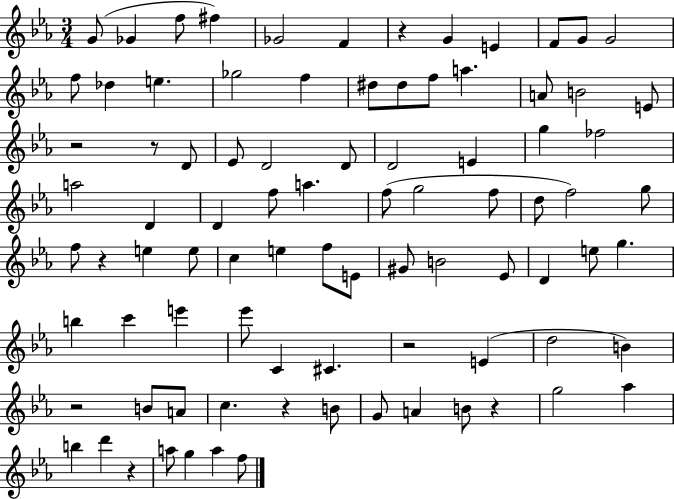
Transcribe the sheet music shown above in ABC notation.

X:1
T:
M:3/4
L:1/8
K:Eb
(G _G2 f ^f2) | _G4 F2 | z2 G2 =E2 | F G G4 |
f _d2 =e3 | _g4 f2 | ^d ^d f =a3 | =A =B4 =E |
z4 z D | E D4 D | D4 =E2 | g2 _f4 |
=a4 D2 | D2 f =a3 | (f g4 f | d f4) g |
f z2 =e2 =e | c2 =e2 f =E | ^G =B4 E | D2 =e g3 |
=b2 c'2 =e'2 | e' C2 ^C3 | z4 (=E2 | d4 =B2) |
z4 =B =A | c3 z2 =B | G =A2 =B z2 | g4 a2 |
=b2 d'2 z2 | =a g2 =a2 f |]